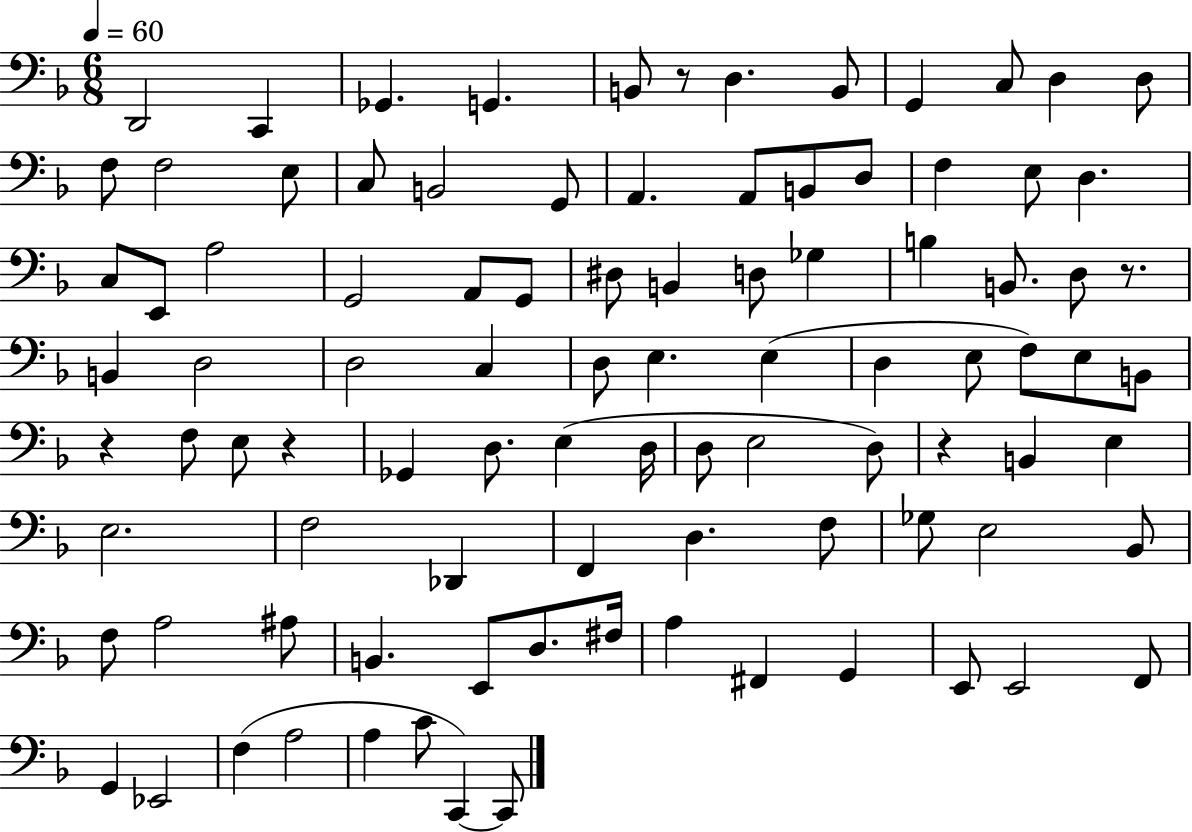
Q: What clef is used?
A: bass